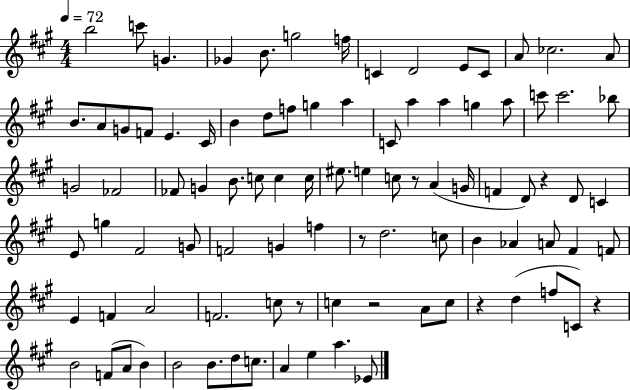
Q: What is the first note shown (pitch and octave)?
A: B5